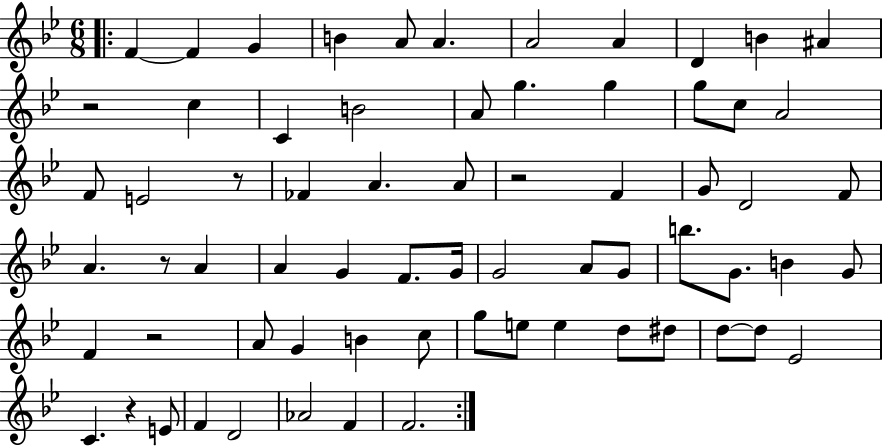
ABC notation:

X:1
T:
M:6/8
L:1/8
K:Bb
|: F2- F2 G2 | =B2 A A3 | A4 A2 | D2 =B2 ^A2 |
z4 c2 | C2 =B4 | A g3 g2 | g c A4 |
F =E4 z | _F2 A3 A | z4 F2 | G D4 F |
A3 z A2 | A2 G2 F3/2 G/2 | G4 A G | =b3/2 G3/2 =B2 G |
F2 z4 | A G2 =B2 c | g =e =e2 d ^d | d- d E4 |
C3 z2 =E | F2 D4 | _A4 F2 | F6 :|